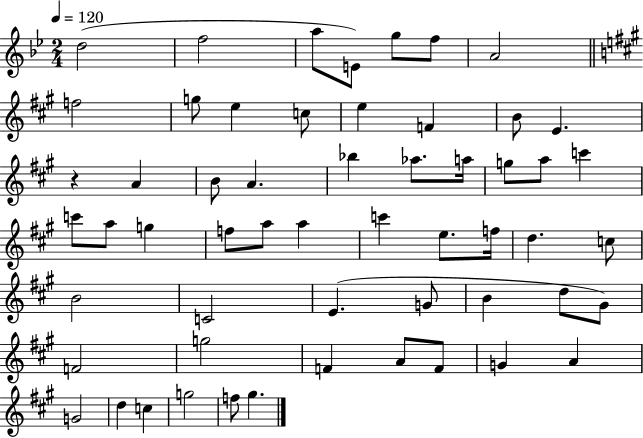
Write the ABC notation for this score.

X:1
T:
M:2/4
L:1/8
Q:1/4=120
K:Bb
(d4 | f4 | a =E) g f | A4 ||
K:A
=f4 | =g e2 =c | e2 =F2 | B E3 |
z2 A2 | B A3 | _b2 _a3/2 =a/2 | =g a =c'2 |
=c' a =g2 | =f a a2 | =c'2 e3/2 =f/2 | d3 =c |
B4 | =C4 | (E3 =G | B2 d G) |
=F4 | =g4 | =F2 A =F | =G2 A2 |
=G4 | d2 =c2 | =g4 | =f g3 |]